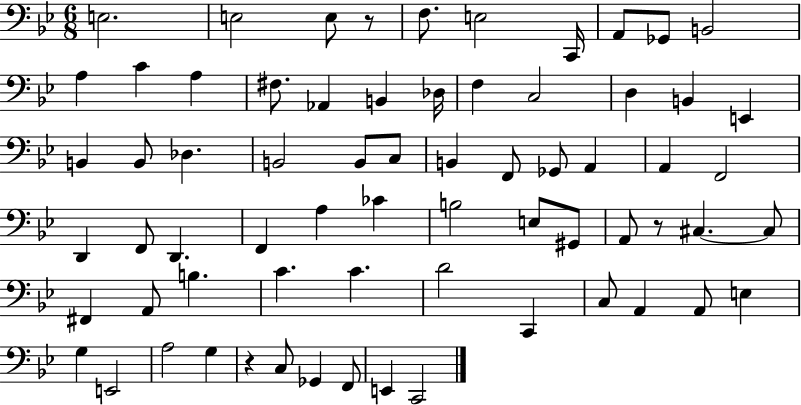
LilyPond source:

{
  \clef bass
  \numericTimeSignature
  \time 6/8
  \key bes \major
  e2. | e2 e8 r8 | f8. e2 c,16 | a,8 ges,8 b,2 | \break a4 c'4 a4 | fis8. aes,4 b,4 des16 | f4 c2 | d4 b,4 e,4 | \break b,4 b,8 des4. | b,2 b,8 c8 | b,4 f,8 ges,8 a,4 | a,4 f,2 | \break d,4 f,8 d,4. | f,4 a4 ces'4 | b2 e8 gis,8 | a,8 r8 cis4.~ cis8 | \break fis,4 a,8 b4. | c'4. c'4. | d'2 c,4 | c8 a,4 a,8 e4 | \break g4 e,2 | a2 g4 | r4 c8 ges,4 f,8 | e,4 c,2 | \break \bar "|."
}